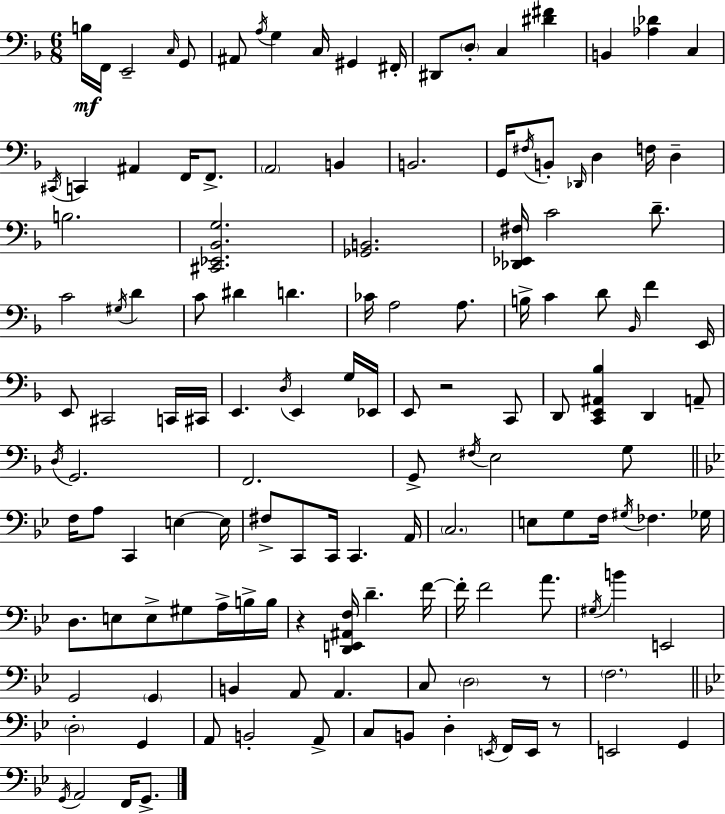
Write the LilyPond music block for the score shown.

{
  \clef bass
  \numericTimeSignature
  \time 6/8
  \key d \minor
  b16\mf f,16 e,2-- \grace { c16 } g,8 | ais,8 \acciaccatura { a16 } g4 c16 gis,4 fis,16-. | dis,8 \parenthesize d8-. c4 <dis' fis'>4 | b,4 <aes des'>4 c4 | \break \acciaccatura { cis,16 } c,4 ais,4 f,16 f,8.-> | \parenthesize a,2 b,4 | b,2. | g,16 \acciaccatura { fis16 } b,8-. \grace { des,16 } d4 f16 d4-- | \break b2. | <cis, ees, bes, g>2. | <ges, b,>2. | <des, ees, fis>16 c'2 d'8.-- | \break c'2 \acciaccatura { gis16 } d'4 | c'8 dis'4 d'4. | ces'16 a2 a8. | b16-> c'4 d'8 \grace { bes,16 } f'4 e,16 | \break e,8 cis,2 c,16 cis,16 | e,4. \acciaccatura { d16 } e,4 g16 ees,16 | e,8 r2 c,8 | d,8 <c, e, ais, bes>4 d,4 a,8-- | \break \acciaccatura { d16 } g,2. | f,2. | g,8-> \acciaccatura { fis16 } e2 g8 | \bar "||" \break \key g \minor f16 a8 c,4 e4~ e16 | fis8-> c,8 c,16 c,4. a,16 | \parenthesize c2. | e8 g8 f16 \acciaccatura { gis16 } fes4. ges16 | \break d8. e8 e8-> gis8 a16-> b16-> b16 | r4 <d, e, ais, f>16 d'4.-- f'16~ | f'16-. f'2 a'8. | \acciaccatura { gis16 } b'4 e,2 | \break g,2 \parenthesize g,4 | b,4 a,8 a,4. | c8 \parenthesize d2 r8 | \parenthesize f2. | \break \bar "||" \break \key g \minor \parenthesize d2-. g,4 | a,8 b,2-. a,8-> | c8 b,8 d4-. \acciaccatura { e,16 } f,16 e,16 r8 | e,2 g,4 | \break \acciaccatura { g,16 } a,2 f,16 g,8.-> | \bar "|."
}